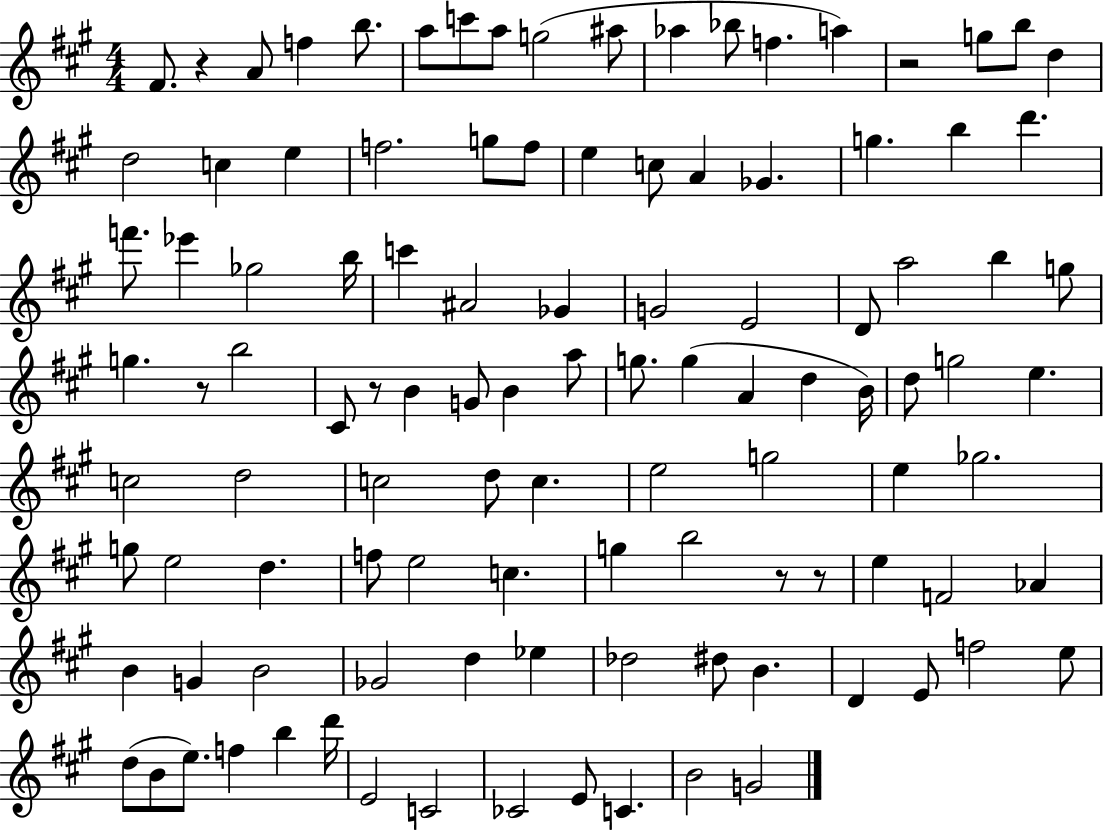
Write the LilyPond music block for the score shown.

{
  \clef treble
  \numericTimeSignature
  \time 4/4
  \key a \major
  fis'8. r4 a'8 f''4 b''8. | a''8 c'''8 a''8 g''2( ais''8 | aes''4 bes''8 f''4. a''4) | r2 g''8 b''8 d''4 | \break d''2 c''4 e''4 | f''2. g''8 f''8 | e''4 c''8 a'4 ges'4. | g''4. b''4 d'''4. | \break f'''8. ees'''4 ges''2 b''16 | c'''4 ais'2 ges'4 | g'2 e'2 | d'8 a''2 b''4 g''8 | \break g''4. r8 b''2 | cis'8 r8 b'4 g'8 b'4 a''8 | g''8. g''4( a'4 d''4 b'16) | d''8 g''2 e''4. | \break c''2 d''2 | c''2 d''8 c''4. | e''2 g''2 | e''4 ges''2. | \break g''8 e''2 d''4. | f''8 e''2 c''4. | g''4 b''2 r8 r8 | e''4 f'2 aes'4 | \break b'4 g'4 b'2 | ges'2 d''4 ees''4 | des''2 dis''8 b'4. | d'4 e'8 f''2 e''8 | \break d''8( b'8 e''8.) f''4 b''4 d'''16 | e'2 c'2 | ces'2 e'8 c'4. | b'2 g'2 | \break \bar "|."
}